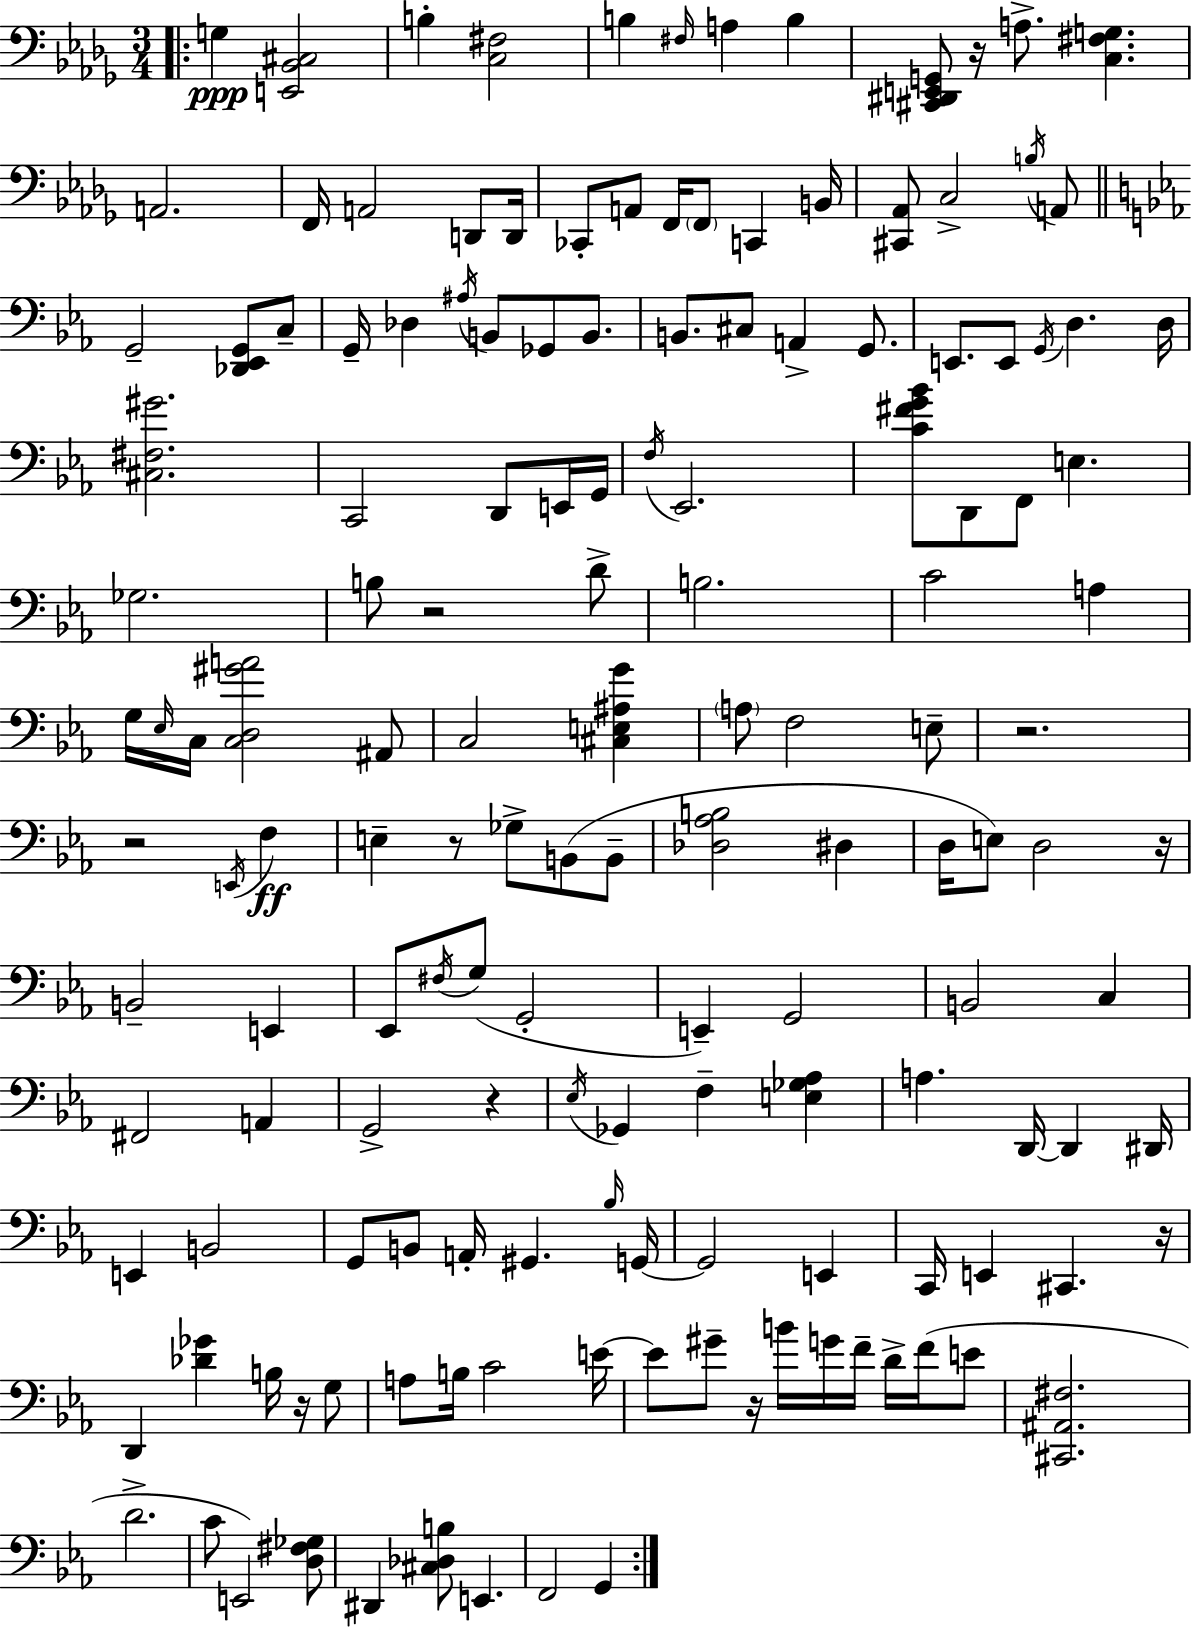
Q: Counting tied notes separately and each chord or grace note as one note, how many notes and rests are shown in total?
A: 152